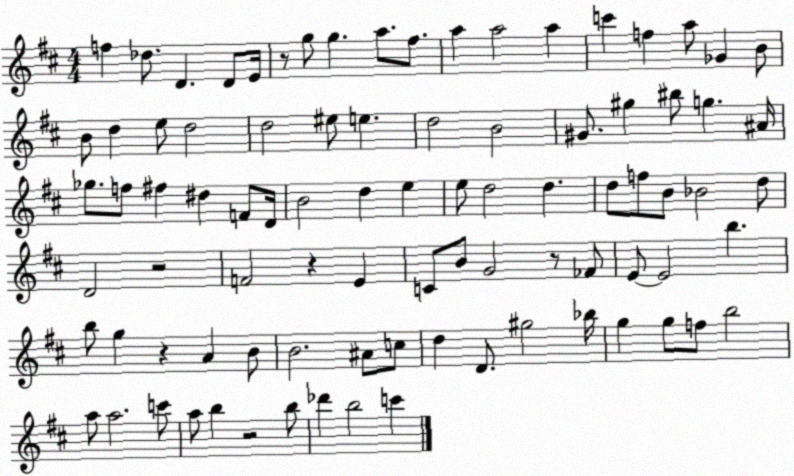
X:1
T:
M:4/4
L:1/8
K:D
=f2 _d3/2 =D3 =D E/2 | z g g3 a3/2 f3/2 | a2 a4 a2 | =c'2 =f2 a _G2 B |
B d2 e d4 | d4 ^e =e3 | d4 B4 | ^G3/2 ^g2 ^b =g3 ^A/2 |
_g3/2 =f ^f2 ^d2 =F =D/2 | B4 d2 e2 | e d4 d3 | d =f B _B4 d |
D4 z4 | =F4 z2 E2 | =C B G4 z _F | E- E4 b3 |
b g2 z2 A2 B | B6 ^A =c | d2 D3/2 ^g4 _b/2 | g2 g =f b4 |
a a6 =c' | a b2 z4 b | _d'2 b4 =c'2 |]